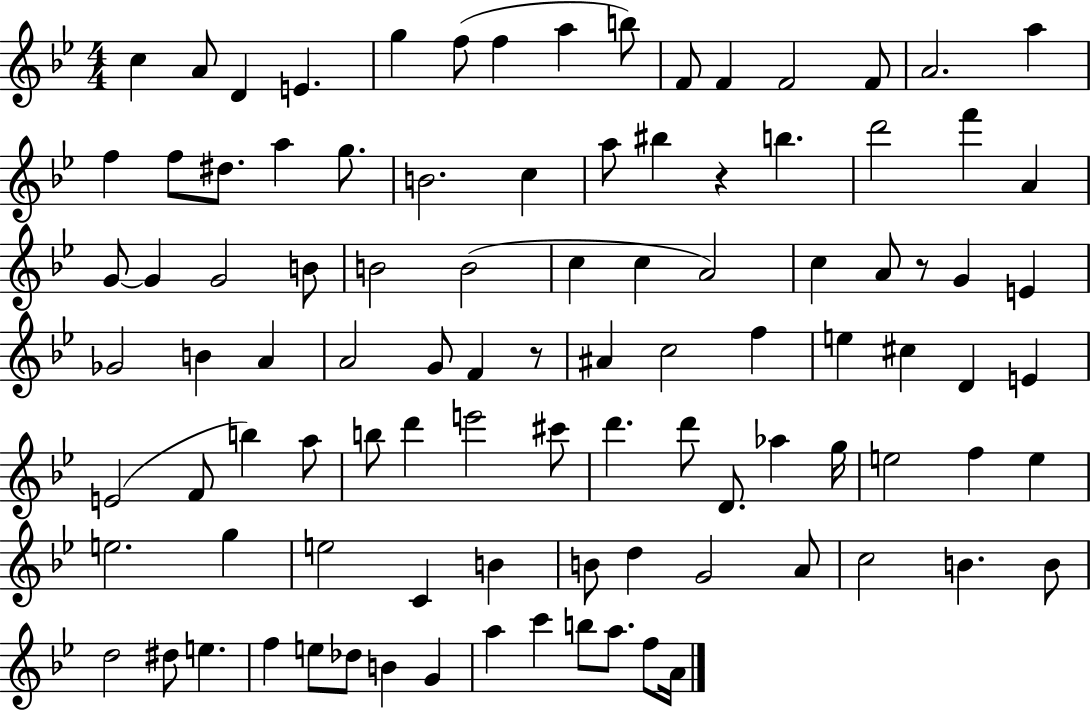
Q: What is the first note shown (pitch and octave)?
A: C5